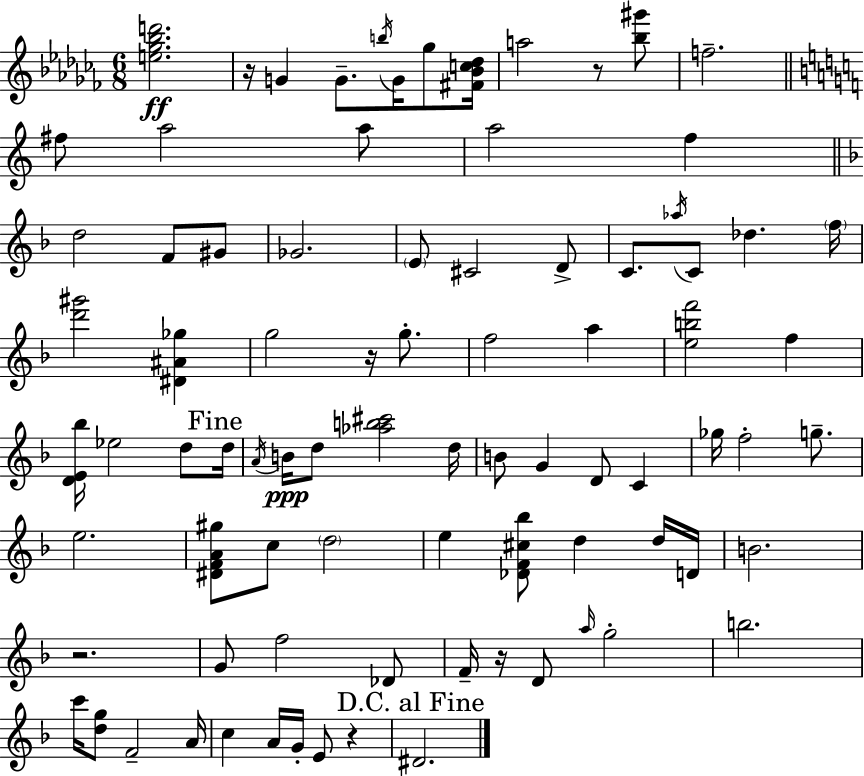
{
  \clef treble
  \numericTimeSignature
  \time 6/8
  \key aes \minor
  <e'' ges'' bes'' d'''>2.\ff | r16 g'4 g'8.-- \acciaccatura { b''16 } g'16 ges''8 <fis' bes' c'' des''>16 | a''2 r8 <bes'' gis'''>8 | f''2.-- | \break \bar "||" \break \key a \minor fis''8 a''2 a''8 | a''2 f''4 | \bar "||" \break \key f \major d''2 f'8 gis'8 | ges'2. | \parenthesize e'8 cis'2 d'8-> | c'8. \acciaccatura { aes''16 } c'8 des''4. \parenthesize f''16 | \break <d''' gis'''>2 <dis' ais' ges''>4 | g''2 r16 g''8.-. | f''2 a''4 | <e'' b'' f'''>2 f''4 | \break <d' e' bes''>16 ees''2 d''8 d''16 | \once \override Score.RehearsalMark.break-visibility = #begin-of-line-invisible \once \override Score.RehearsalMark.self-alignment-X = #RIGHT \mark "Fine" \acciaccatura { a'16 }\ppp b'16 d''8 <aes'' b'' cis'''>2 d''16 | b'8 g'4 d'8 c'4 | ges''16 f''2-. g''8.-- | \break e''2. | <dis' f' a' gis''>8 c''8 \parenthesize d''2 | e''4 <des' f' cis'' bes''>8 d''4 d''16 d'16 | b'2. | \break r2. | g'8 f''2 des'8 | f'16-- r16 d'8 \grace { a''16 } g''2-. | b''2. | \break c'''16 <d'' g''>8 f'2-- a'16 | c''4 a'16 g'16-. e'8 r4 | dis'2. | \once \override Score.RehearsalMark.break-visibility = #begin-of-line-invisible \once \override Score.RehearsalMark.self-alignment-X = #RIGHT \mark "D.C. al Fine" \bar "|."
}